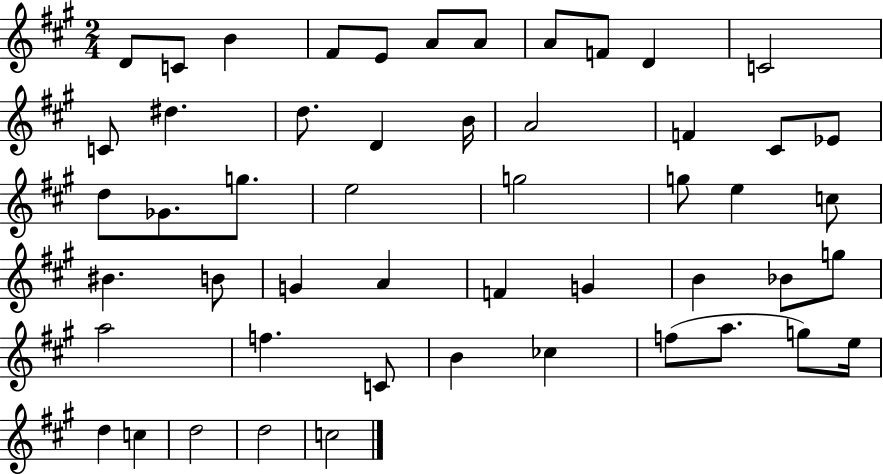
D4/e C4/e B4/q F#4/e E4/e A4/e A4/e A4/e F4/e D4/q C4/h C4/e D#5/q. D5/e. D4/q B4/s A4/h F4/q C#4/e Eb4/e D5/e Gb4/e. G5/e. E5/h G5/h G5/e E5/q C5/e B#4/q. B4/e G4/q A4/q F4/q G4/q B4/q Bb4/e G5/e A5/h F5/q. C4/e B4/q Cb5/q F5/e A5/e. G5/e E5/s D5/q C5/q D5/h D5/h C5/h